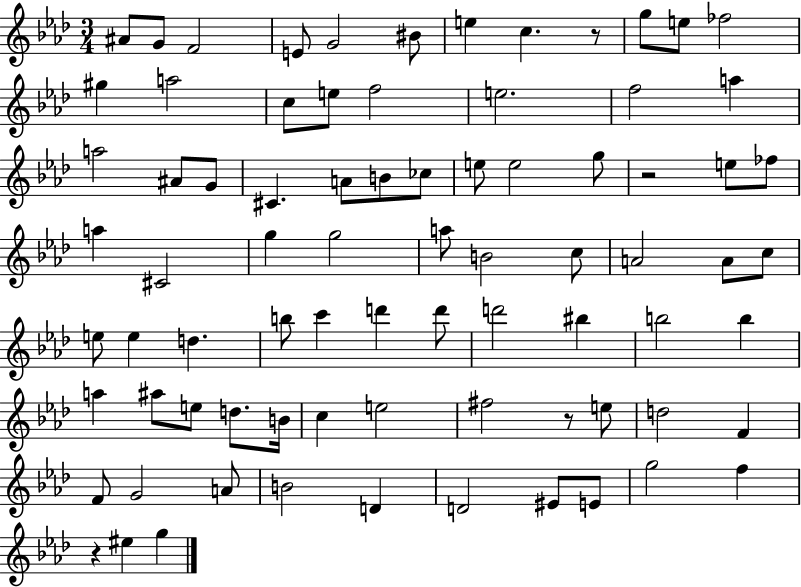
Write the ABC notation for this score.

X:1
T:
M:3/4
L:1/8
K:Ab
^A G F4 | =E G4 ^B | =e2 c3 z | g =e _f4 |
^g2 =a4 | c =e f4 | =e6 | f4 =a2 |
=a4 ^A G | ^C3 =A =B _c | =e =e4 g | z4 =e _f |
=a2 ^C4 | g2 g4 | =a =B4 c | =A4 =A c |
=e =e2 =d3 | =b c'2 =d'2 =d' | =d'4 ^b2 | =b4 =b2 |
=a2 ^a =e =d3/2 =B/2 | c2 =e4 | ^f4 z =e | =d4 F2 |
F G4 =A | =B4 =D2 | =D4 ^E =E | g4 f2 |
z2 ^e2 g2 |]